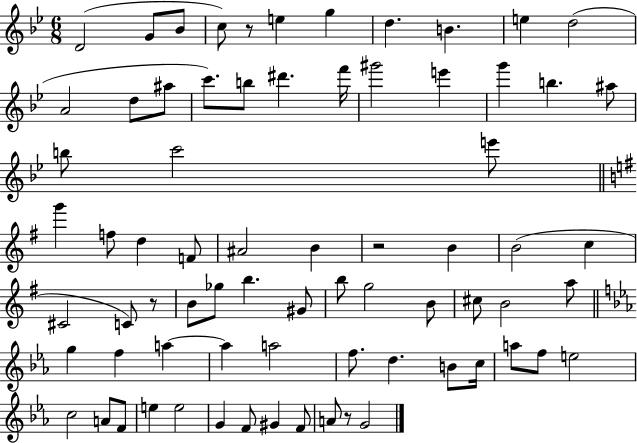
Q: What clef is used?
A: treble